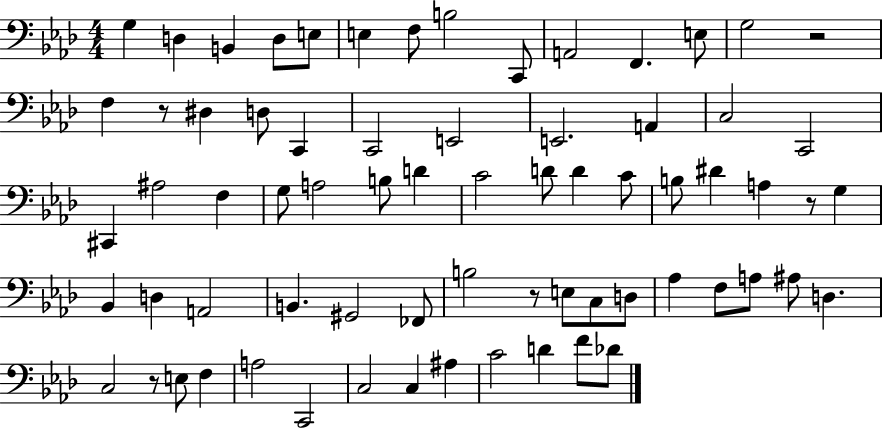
{
  \clef bass
  \numericTimeSignature
  \time 4/4
  \key aes \major
  g4 d4 b,4 d8 e8 | e4 f8 b2 c,8 | a,2 f,4. e8 | g2 r2 | \break f4 r8 dis4 d8 c,4 | c,2 e,2 | e,2. a,4 | c2 c,2 | \break cis,4 ais2 f4 | g8 a2 b8 d'4 | c'2 d'8 d'4 c'8 | b8 dis'4 a4 r8 g4 | \break bes,4 d4 a,2 | b,4. gis,2 fes,8 | b2 r8 e8 c8 d8 | aes4 f8 a8 ais8 d4. | \break c2 r8 e8 f4 | a2 c,2 | c2 c4 ais4 | c'2 d'4 f'8 des'8 | \break \bar "|."
}